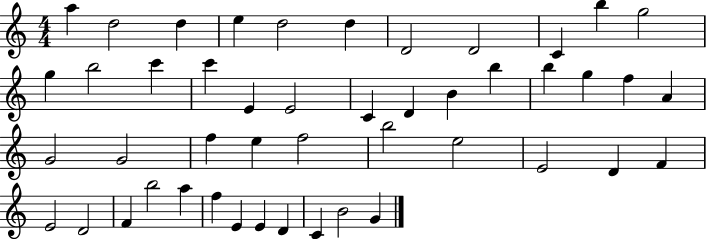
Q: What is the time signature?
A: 4/4